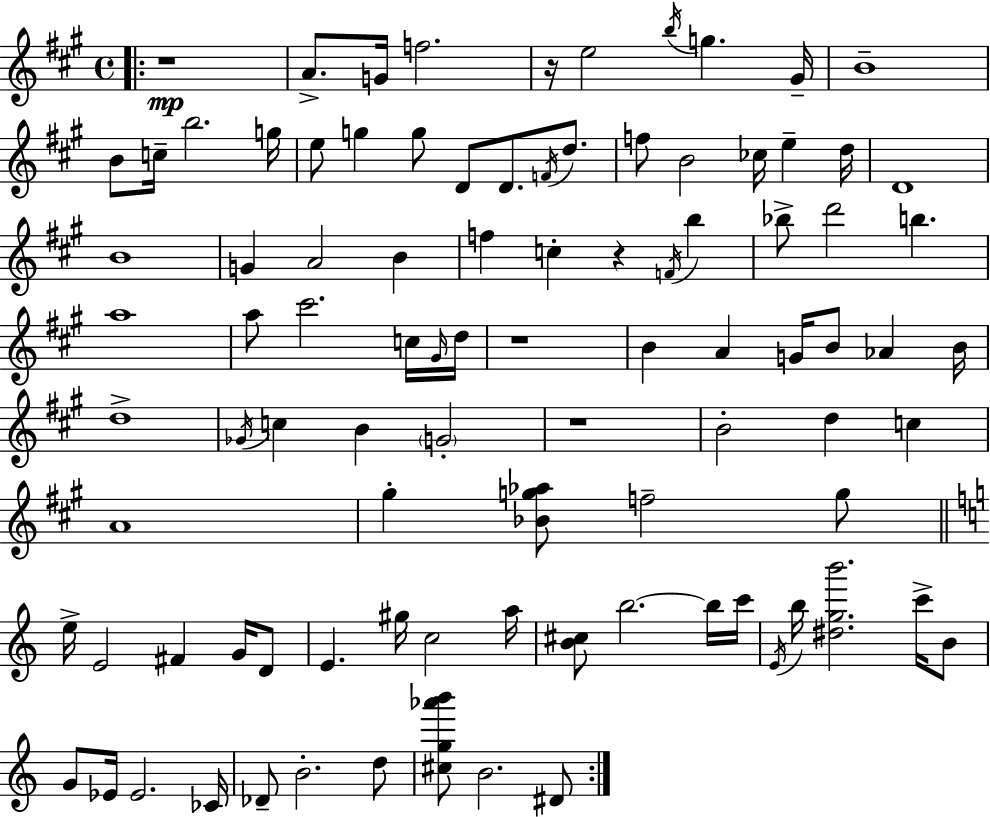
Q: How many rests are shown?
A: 5